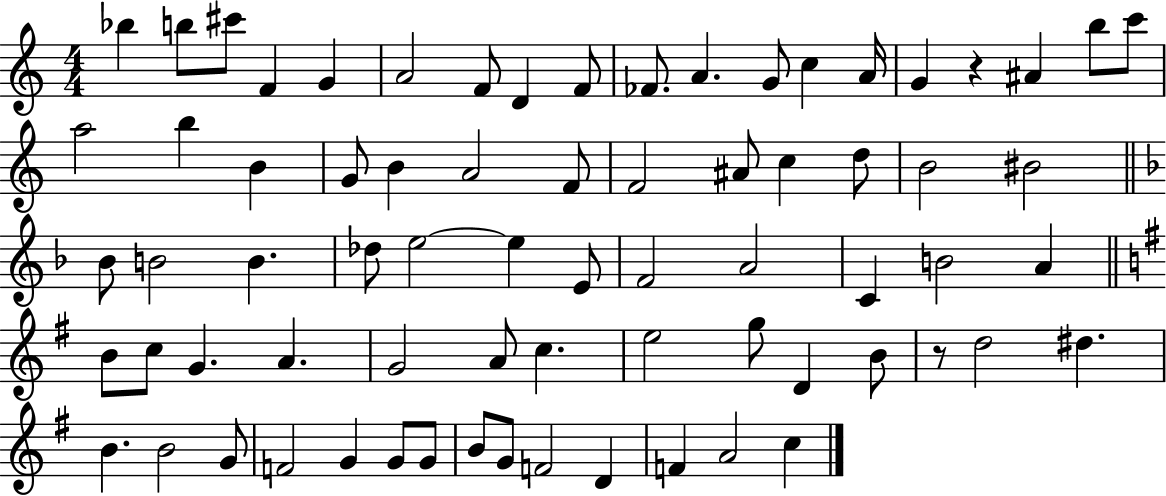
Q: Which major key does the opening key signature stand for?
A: C major